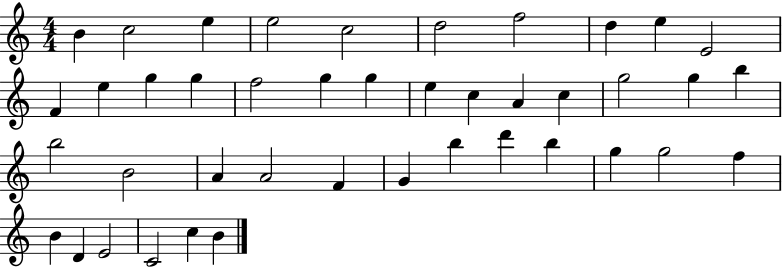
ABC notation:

X:1
T:
M:4/4
L:1/8
K:C
B2 c4 e2 | e4 c4 | d4 f4 | d2 e2 E4 |
F2 e2 g2 g2 | f4 g2 g2 | e2 c2 A2 c2 | g4 g2 b2 |
b4 B4 | A2 A4 F2 | G2 b2 d'2 b2 | g2 g4 f2 |
B2 D2 E4 | C4 c2 B2 |]